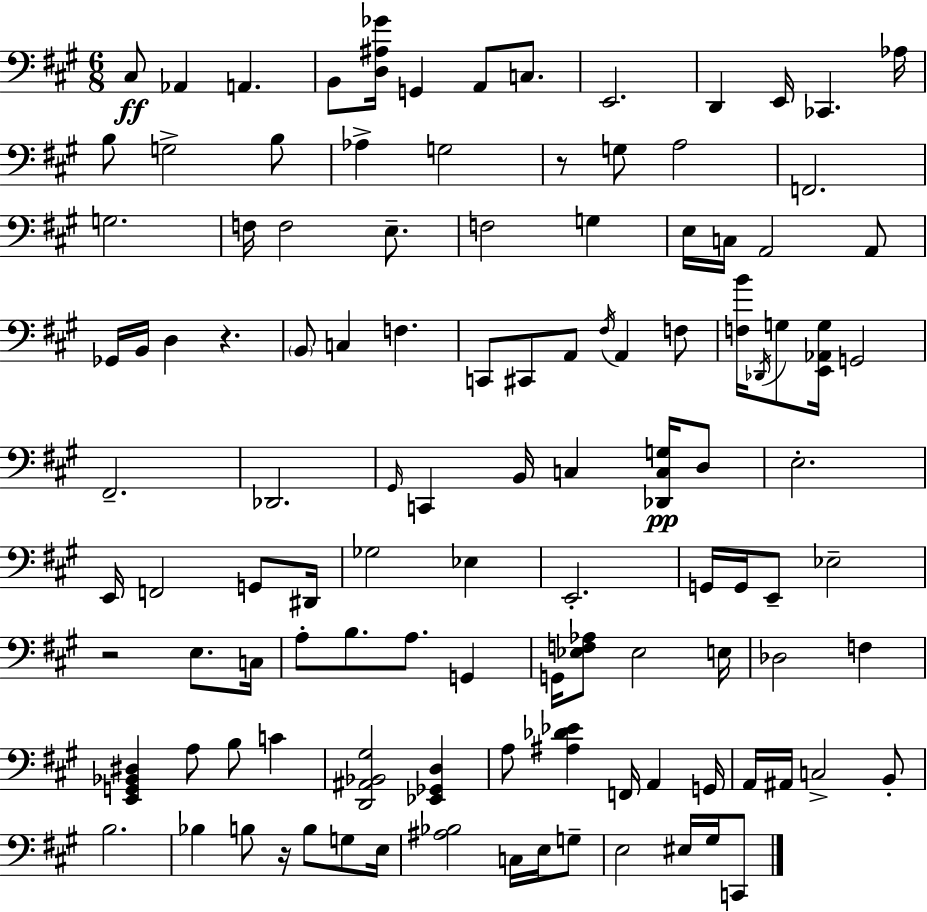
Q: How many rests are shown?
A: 4